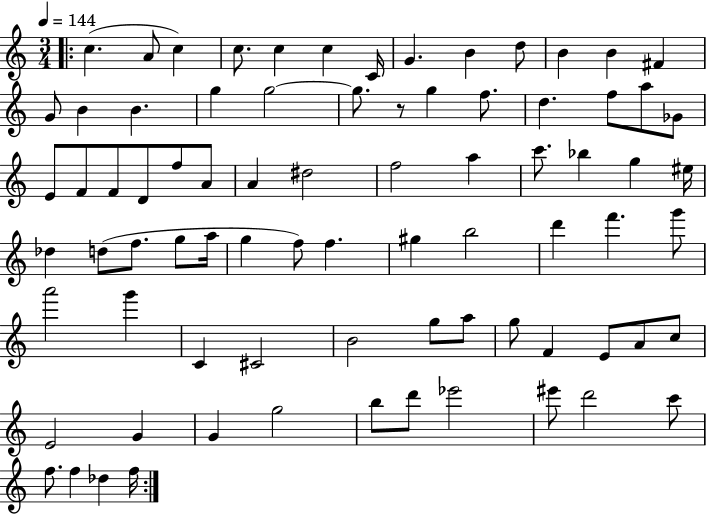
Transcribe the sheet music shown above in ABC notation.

X:1
T:
M:3/4
L:1/8
Q:1/4=144
K:C
|: (c3 A c2) | c3/2 c2 c2 C/2 | G3 B2 d | B2 B2 ^F2 |
G B2 B3 | g2 g4- | g3/2 z g2 f3/2 | d3 f a _G |
E F F D f A | A2 ^d4 | f4 a2 | c'3/2 _b2 g2 ^e/2 |
_d2 (=d f3/2 g a/2 | g2 f) f3 | ^g2 b4 | d'2 f'3 g' |
a'4 g'2 | C2 ^C4 | B4 g a | g F2 E A c |
E4 G2 | G2 g4 | b d' _e'4 | ^e' d'4 c' |
f3/2 f2 _d2 f/2 :|